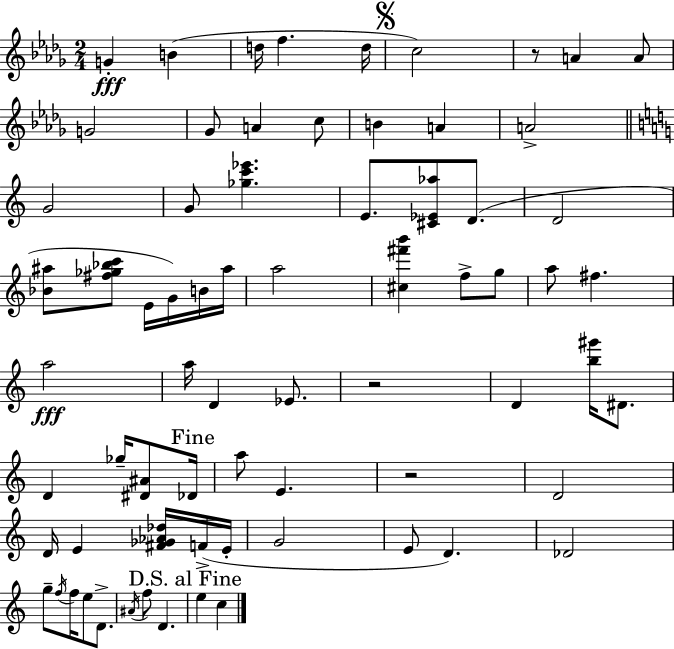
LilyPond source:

{
  \clef treble
  \numericTimeSignature
  \time 2/4
  \key bes \minor
  g'4-.\fff b'4( | d''16 f''4. d''16 | \mark \markup { \musicglyph "scripts.segno" } c''2) | r8 a'4 a'8 | \break g'2 | ges'8 a'4 c''8 | b'4 a'4 | a'2-> | \break \bar "||" \break \key a \minor g'2 | g'8 <ges'' c''' ees'''>4. | e'8. <cis' ees' aes''>8 d'8.( | d'2 | \break <bes' ais''>8 <fis'' ges'' bes'' c'''>8 e'16 g'16) b'16 ais''16 | a''2 | <cis'' fis''' b'''>4 f''8-> g''8 | a''8 fis''4. | \break a''2\fff | a''16 d'4 ees'8. | r2 | d'4 <b'' gis'''>16 dis'8. | \break d'4 ges''16-- <dis' ais'>8 des'16 | \once \override Score.RehearsalMark.break-visibility = #begin-of-line-invisible \once \override Score.RehearsalMark.self-alignment-X = #RIGHT \mark "Fine" a''8 e'4. | r2 | d'2 | \break d'16 e'4 <fis' ges' aes' des''>16 f'16->( e'16-. | g'2 | e'8 d'4.) | des'2 | \break g''8-- \acciaccatura { f''16 } f''16 e''8 d'8.-> | \acciaccatura { ais'16 } f''8 d'4. | e''4 c''4 | \once \override Score.RehearsalMark.break-visibility = #begin-of-line-invisible \once \override Score.RehearsalMark.self-alignment-X = #RIGHT \mark "D.S. al Fine" \bar "|."
}